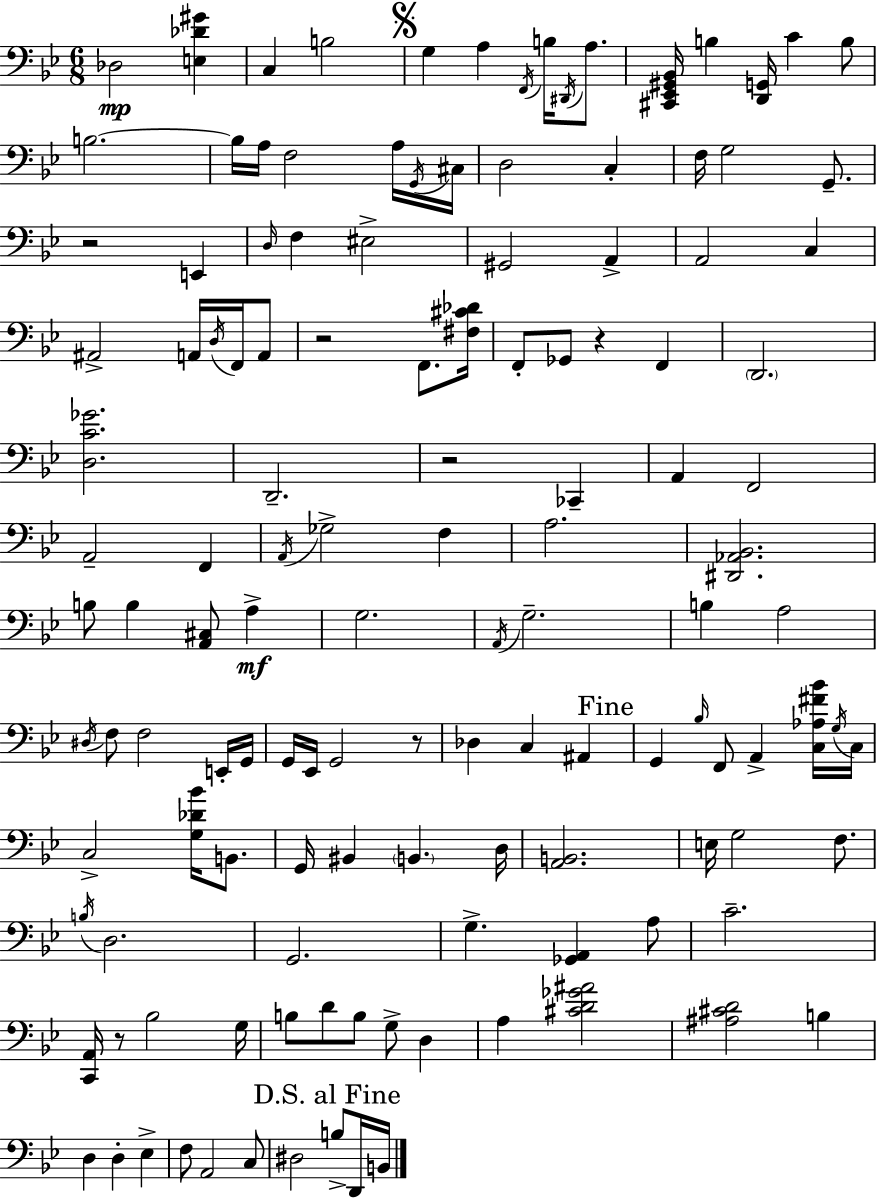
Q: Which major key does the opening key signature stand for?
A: Bb major